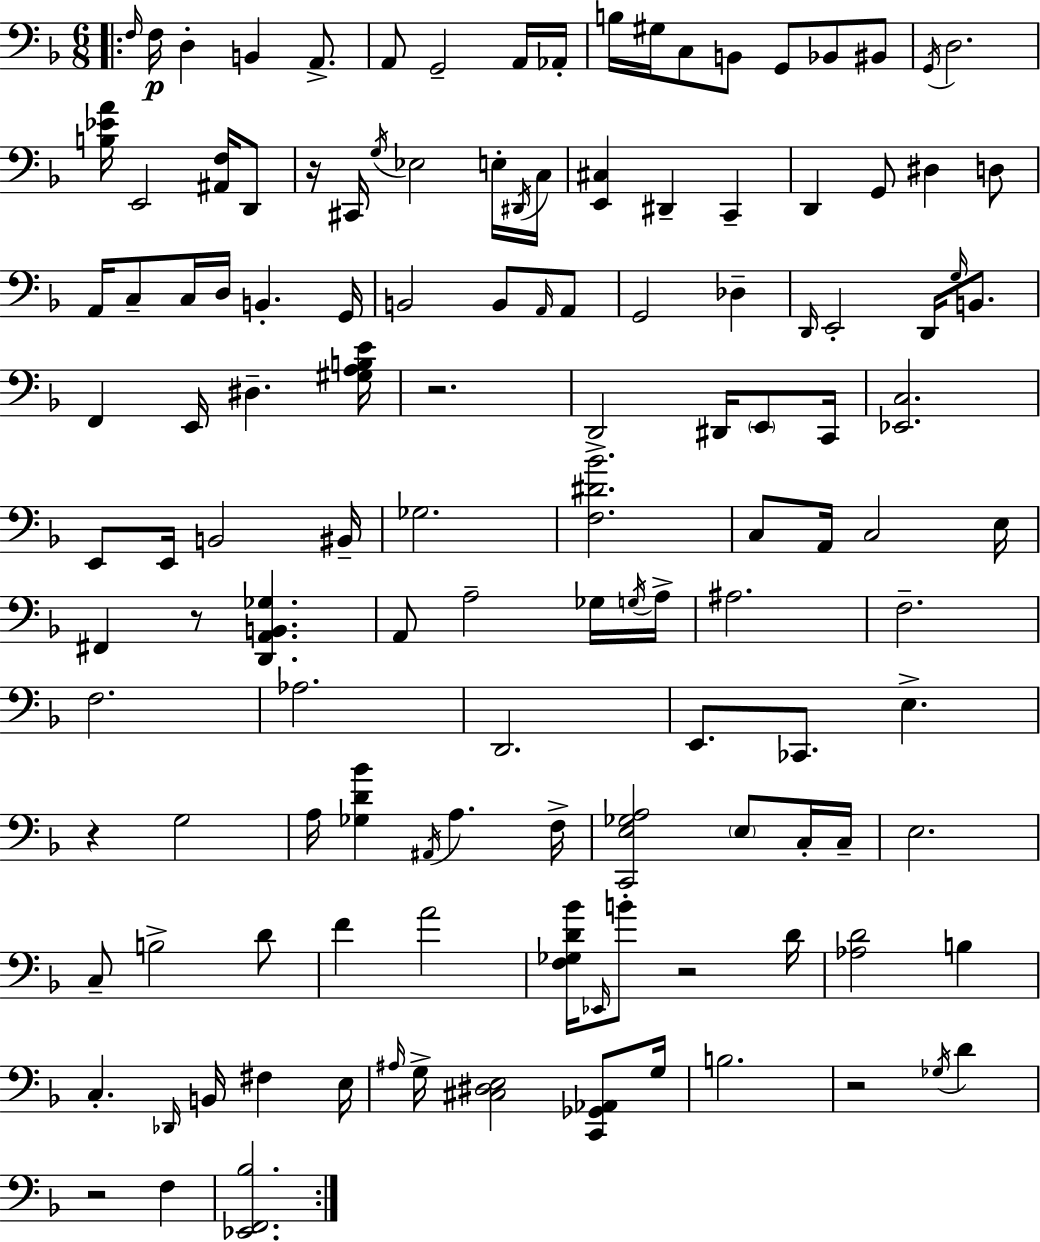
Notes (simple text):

{F3/s} F3/s D3/q B2/q A2/e. A2/e G2/h A2/s Ab2/s B3/s G#3/s C3/e B2/e G2/e Bb2/e B#2/e {G2/s} D3/h. [B3,Eb4,A4]/s E2/h [A#2,F3]/s D2/e R/s C#2/s {G3/s} Eb3/h E3/s {D#2/s} C3/s [E2,C#3]/q D#2/q C2/q D2/q G2/e D#3/q D3/e A2/s C3/e C3/s D3/s B2/q. G2/s B2/h B2/e {A2/s} A2/e G2/h Db3/q {D2/s} E2/h D2/s {G3/s} B2/e. F2/q E2/s D#3/q. [G#3,A3,B3,E4]/s R/h. D2/h D#2/s E2/e C2/s [Eb2,C3]/h. E2/e E2/s B2/h B#2/s Gb3/h. [F3,D#4,Bb4]/h. C3/e A2/s C3/h E3/s F#2/q R/e [D2,A2,B2,Gb3]/q. A2/e A3/h Gb3/s {G3/s} A3/s A#3/h. F3/h. F3/h. Ab3/h. D2/h. E2/e. Cb2/e. E3/q. R/q G3/h A3/s [Gb3,D4,Bb4]/q {A#2/s} A3/q. F3/s [C2,E3,Gb3,A3]/h E3/e C3/s C3/s E3/h. C3/e B3/h D4/e F4/q A4/h [F3,Gb3,D4,Bb4]/s {Eb2/s} B4/e R/h D4/s [Ab3,D4]/h B3/q C3/q. {Db2/s} B2/s F#3/q E3/s {A#3/s} G3/s [C#3,D#3,E3]/h [C2,Gb2,Ab2]/e G3/s B3/h. R/h {Gb3/s} D4/q R/h F3/q [Eb2,F2,Bb3]/h.